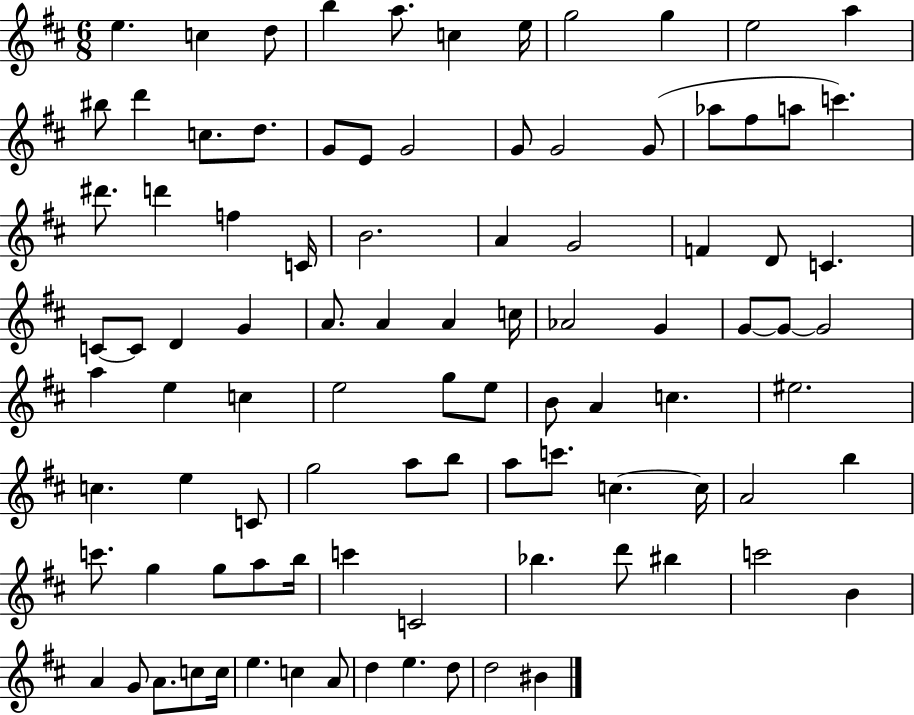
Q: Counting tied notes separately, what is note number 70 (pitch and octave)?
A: B5